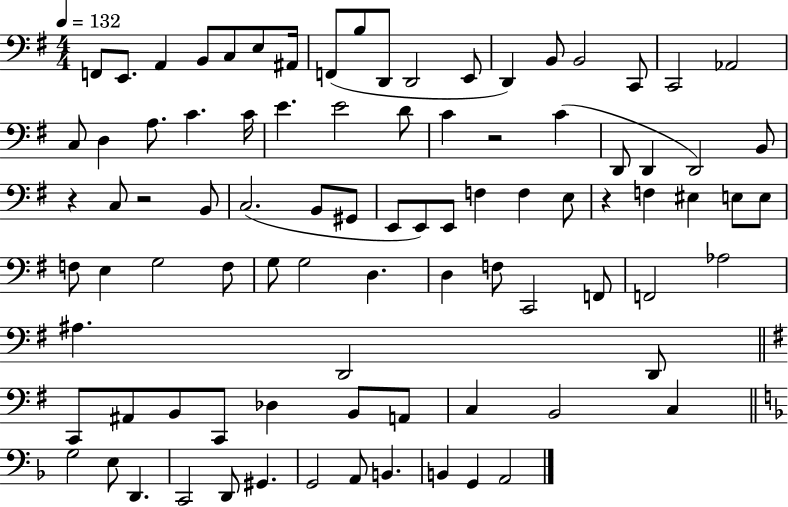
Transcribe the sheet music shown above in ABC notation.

X:1
T:
M:4/4
L:1/8
Q:1/4=132
K:G clef=bass
=F,, E,,3/2 A,,2 B,, C, E, ^A,,/2 | (=F,, B, D,, D,,4 E,, | D,,2) B,, B,,4 C,, | C,,4 _A,,4 |
C, D,2 A,3/2 C3 C/2 | E3 E4 D | C2 z4 (C2 | D,, D,,2 D,,4) B,, |
z2 C, z4 B,, | (C,6 B,, ^G,, | E,, E,,) E,, =F,2 =F,2 E, | z2 =F,2 ^E,2 =E, =E, |
=F, E,2 G,4 =F, | G, G,4 D,3 | D,2 =F, C,,4 =F,, | =F,,4 _A,4 |
^A,3 D,,4 D,, ||
K:G clef=bass
C,, ^A,, B,, C,, _D,2 B,, =A,, | C,2 B,,4 C,2 ||
K:Dm clef=bass
G,4 E, D,,3 | C,,4 D,, ^G,,3 | G,,4 A,, =B,,3 | =B,,2 G,,2 A,,4 |]